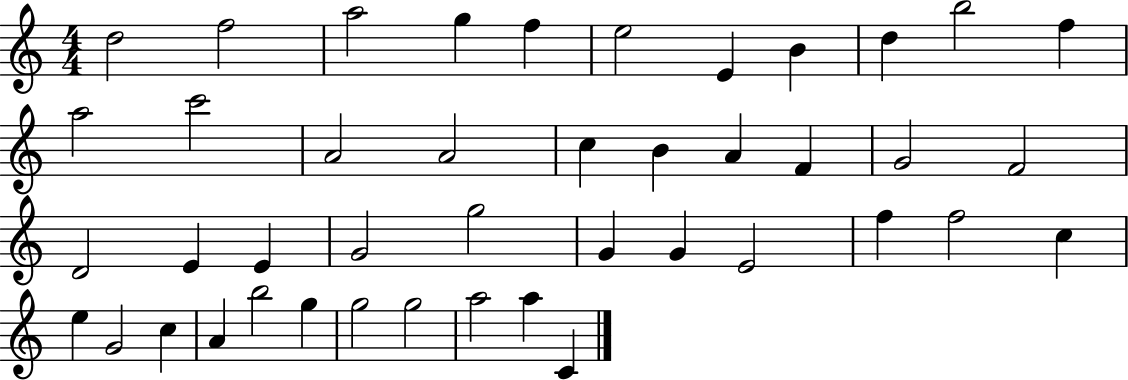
D5/h F5/h A5/h G5/q F5/q E5/h E4/q B4/q D5/q B5/h F5/q A5/h C6/h A4/h A4/h C5/q B4/q A4/q F4/q G4/h F4/h D4/h E4/q E4/q G4/h G5/h G4/q G4/q E4/h F5/q F5/h C5/q E5/q G4/h C5/q A4/q B5/h G5/q G5/h G5/h A5/h A5/q C4/q